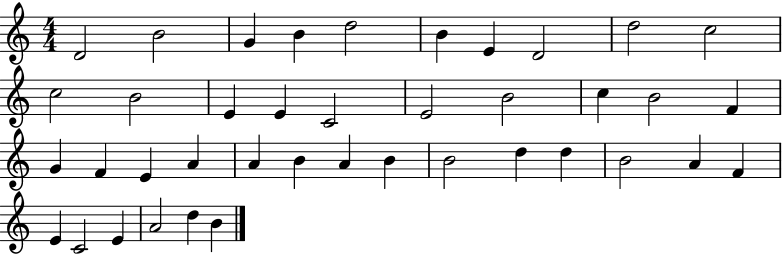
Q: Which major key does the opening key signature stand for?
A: C major